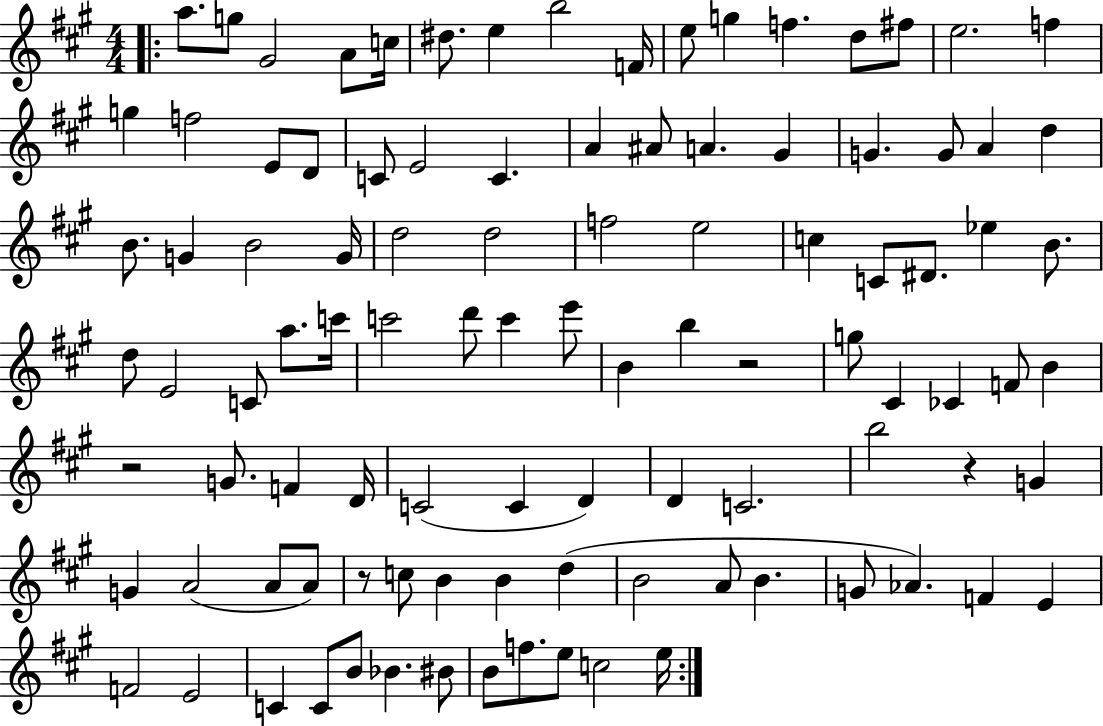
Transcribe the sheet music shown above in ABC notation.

X:1
T:
M:4/4
L:1/8
K:A
|: a3/2 =g ^G4 A =c/2 | ^d3/2 e2 b4 =F/2 | e =g2 =f3 d ^f | e6 =f2 |
=g2 =f4 E D | =C E4 =C3 | A2 ^A =A3 G2 | =G3 =G A2 d2 |
B3/2 =G2 B4 =G/2 | d4 d4 | =f4 e4 | =c2 =C ^D3/2 _e2 B3/2 |
d E4 =C a3/2 =c'/2 | =c'4 d' =c'2 e' | B2 b2 z4 | =g C2 _C2 =F B2 |
z4 =G3/2 =F2 D/2 | (=C4 =C2 D2) | D2 =C6 | b4 z2 =G2 |
=G2 (A4 A A) | z =c B2 B2 (d2 | B4 A B3 | =G _A3) =F2 E2 |
=F4 E4 | =C2 =C B _B3 ^B | B =f3/2 e =c4 e/2 :|